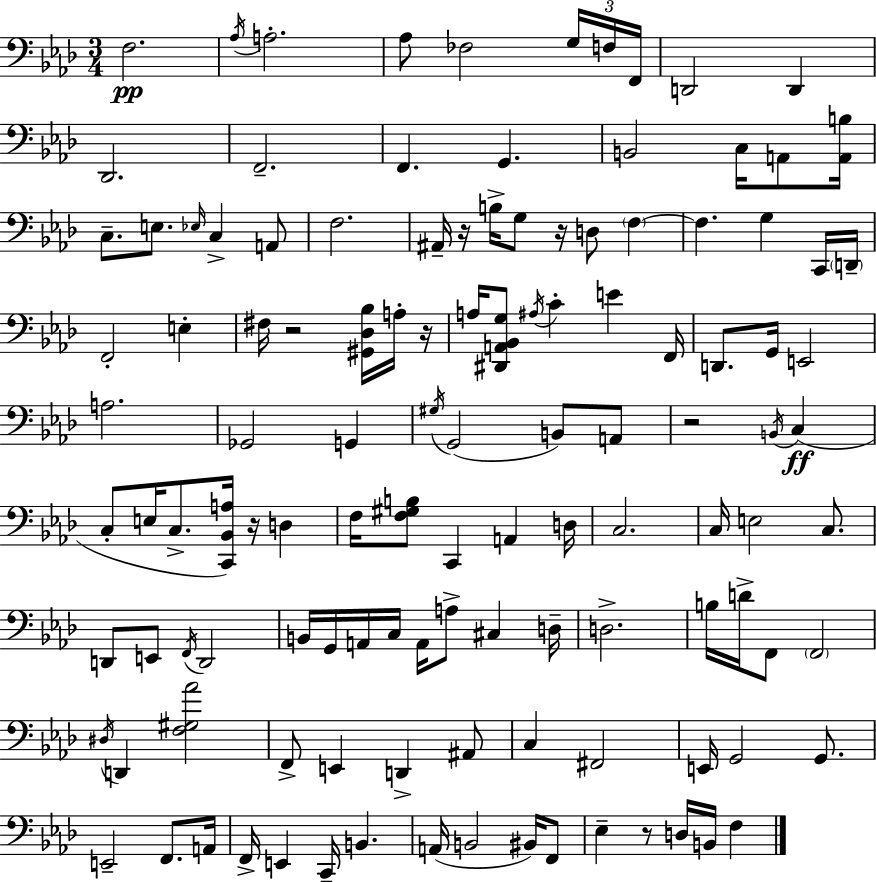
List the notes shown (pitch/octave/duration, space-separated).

F3/h. {Ab3/s} A3/h. Ab3/e Fb3/h 3(G3/s F3/s F2/s) D2/h D2/q Db2/h. F2/h. F2/q. G2/q. B2/h C3/s A2/e [A2,B3]/s C3/e. E3/e. {Eb3/s} C3/q A2/e F3/h. A#2/s R/s B3/s G3/e R/s D3/e F3/q F3/q. G3/q C2/s D2/s F2/h E3/q F#3/s R/h [G#2,Db3,Bb3]/s A3/s R/s A3/s [D#2,A2,Bb2,G3]/e {A#3/s} C4/q E4/q F2/s D2/e. G2/s E2/h A3/h. Gb2/h G2/q {G#3/s} G2/h B2/e A2/e R/h {B2/s} C3/q C3/e E3/s C3/e. [C2,Bb2,A3]/s R/s D3/q F3/s [F3,G#3,B3]/e C2/q A2/q D3/s C3/h. C3/s E3/h C3/e. D2/e E2/e {F2/s} D2/h B2/s G2/s A2/s C3/s A2/s A3/e C#3/q D3/s D3/h. B3/s D4/s F2/e F2/h {D#3/s} D2/q [F3,G#3,Ab4]/h F2/e E2/q D2/q A#2/e C3/q F#2/h E2/s G2/h G2/e. E2/h F2/e. A2/s F2/s E2/q C2/s B2/q. A2/s B2/h B#2/s F2/e Eb3/q R/e D3/s B2/s F3/q